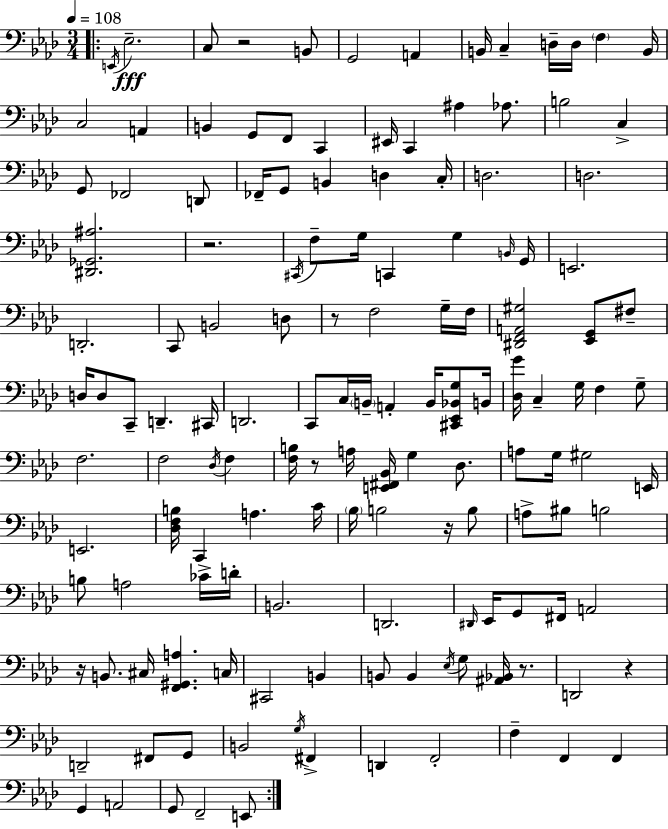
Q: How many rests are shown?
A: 8